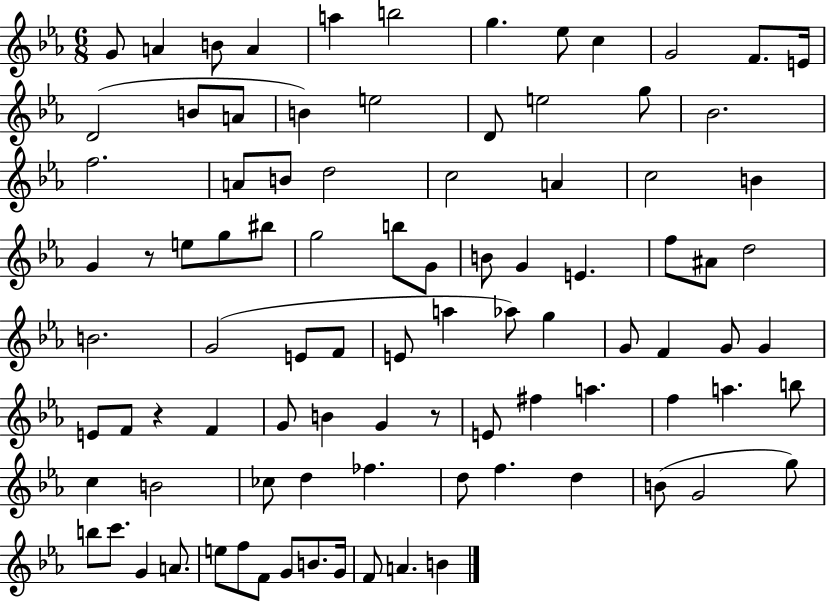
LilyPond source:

{
  \clef treble
  \numericTimeSignature
  \time 6/8
  \key ees \major
  g'8 a'4 b'8 a'4 | a''4 b''2 | g''4. ees''8 c''4 | g'2 f'8. e'16 | \break d'2( b'8 a'8 | b'4) e''2 | d'8 e''2 g''8 | bes'2. | \break f''2. | a'8 b'8 d''2 | c''2 a'4 | c''2 b'4 | \break g'4 r8 e''8 g''8 bis''8 | g''2 b''8 g'8 | b'8 g'4 e'4. | f''8 ais'8 d''2 | \break b'2. | g'2( e'8 f'8 | e'8 a''4 aes''8) g''4 | g'8 f'4 g'8 g'4 | \break e'8 f'8 r4 f'4 | g'8 b'4 g'4 r8 | e'8 fis''4 a''4. | f''4 a''4. b''8 | \break c''4 b'2 | ces''8 d''4 fes''4. | d''8 f''4. d''4 | b'8( g'2 g''8) | \break b''8 c'''8. g'4 a'8. | e''8 f''8 f'8 g'8 b'8. g'16 | f'8 a'4. b'4 | \bar "|."
}